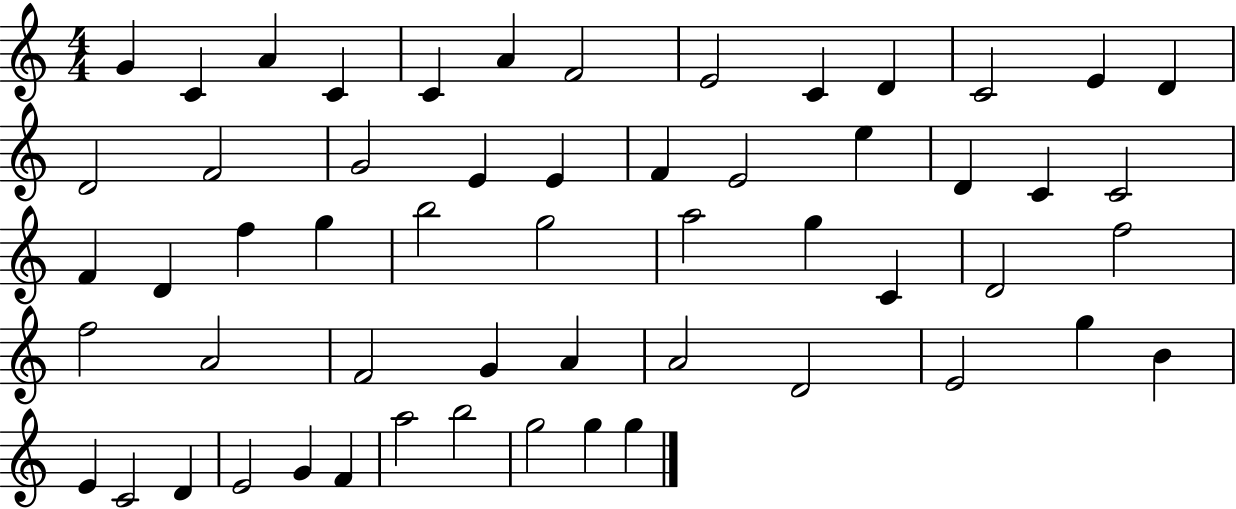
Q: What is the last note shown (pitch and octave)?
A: G5